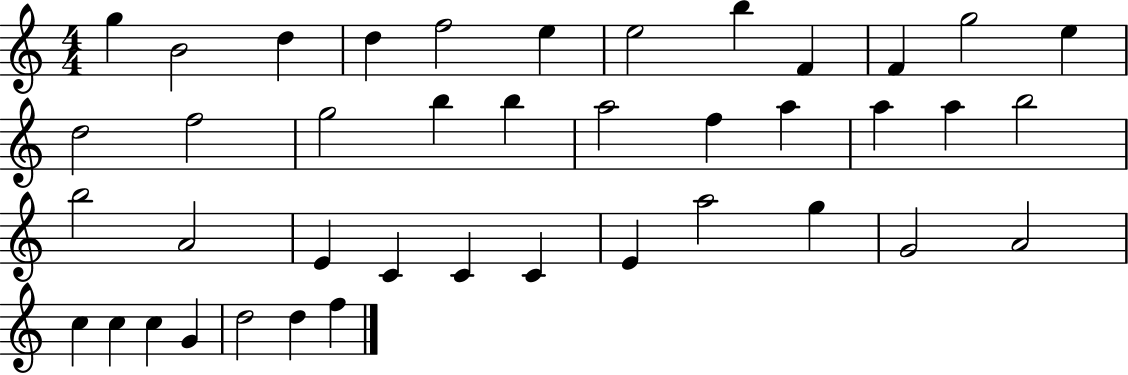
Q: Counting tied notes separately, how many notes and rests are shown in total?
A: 41